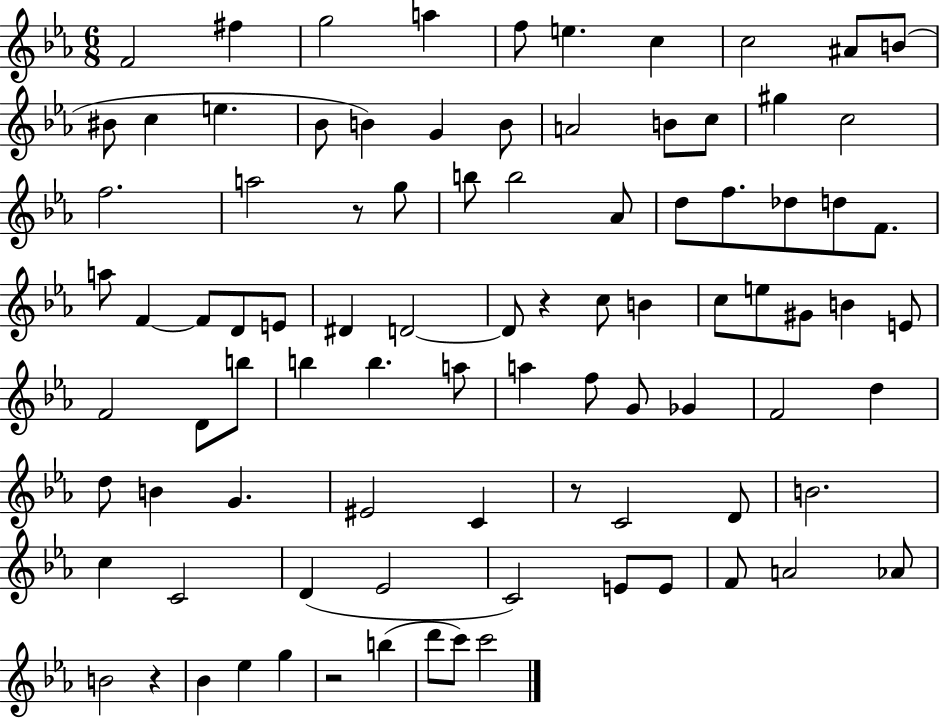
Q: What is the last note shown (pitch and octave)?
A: C6